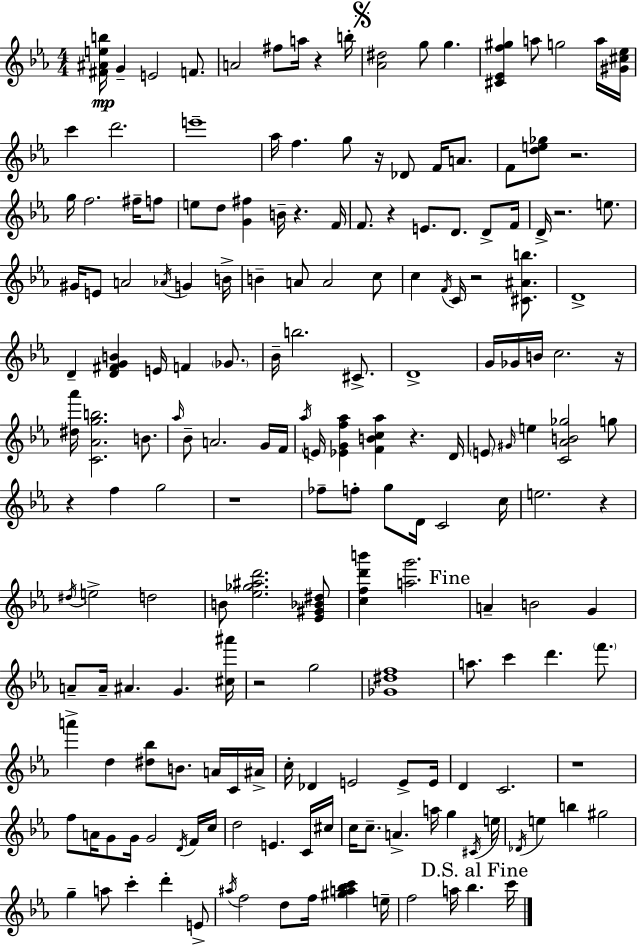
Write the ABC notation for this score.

X:1
T:
M:4/4
L:1/8
K:Eb
!mp![^F^A=e=b]/2 !tenuto!G2 =E4 =F3/2 | =A4 ^f =a/2 z2 .=b/2 !segno!| [A^d]4 g g3 | [^CEf^g]2 =a =g4 =a/2 [^G^ce]/2 |
c'2 d'6 | !tenuto!=e'8 | a/2 f3 g z/2 _D F/2 =A3/2 | F [d=e_g] z6 |
g/2 f6 !tenuto!^f/2 =f | =e d [G^f]2 !tenuto!=B/2 z3 =F/2 | F3/2 z2 =E3/2 D3/2 !accent!D F/2 | !accent!D/2 z6 =e3/2 |
^G/2 =E =A4 {/_A/2} =G2 !accent!=B/2 | !tenuto!=B2 =A =A4 c | c2 {/F/2} C/2 z4 [^C^A=b]3/2 | !accent!D8 |
!tenuto!D2 [D^FG=B]2 =E/2 =F2 _G3/2 | !tenuto!B/2 =b6 !accent!^C3/2 | !accent!D8 | G/2 _G/2 =B/2 c6 z/2 |
[^da']/2 [CAg=b]6 =B3/2 | {a/2} !tenuto!B =A6 G/2 F/2 | {/a/2} =E/2 [_EGfa]2 [F=Bca]2 z3 D/2 | =E {^G/2} =e2 [CA=B_g]4 =g |
z2 f2 g4 | z8 | !tenuto!_f .=f g D/2 C4 c/2 | =e6 z2 |
{/^d/2} !accent!=e4 =d4 | =B [e_g^ad']6 [E^G_B^d] | [cfd'=b']2 [=ag']6 "^Fine"| !tenuto!=A2 =B4 G2 |
!tenuto!=A !tenuto!=A/2 ^A3 G3 [^c^a']/2 | z4 g4 | [_G^df]8 | =a3/2 c'2 d'3 f'3/2 |
!accent!=a'2 d2 [^db] =B3/2 =A/2 C/2 !accent!^A/2 | .c/2 _D2 =E4 !accent!=E =E/2 | D2 C6 | z8 |
f =A/2 G G/2 G4 {/D/2} F/2 c/2 | d4 =E3 C/2 ^c/2 | c/2 !tenuto!c3/2 !accent!=A3 =a/2 g2 {/^C/2} =e/2 | {/_D/2} =e2 =b2 ^g4 |
!tenuto!g2 =a .c'2 .d'2 !accent!=E | {/^a/2} f4 d f/2 [^g=abc']2 !tenuto!=e/2 | f4 =a/2 b3 c'/2 "^D.S. al Fine"|]